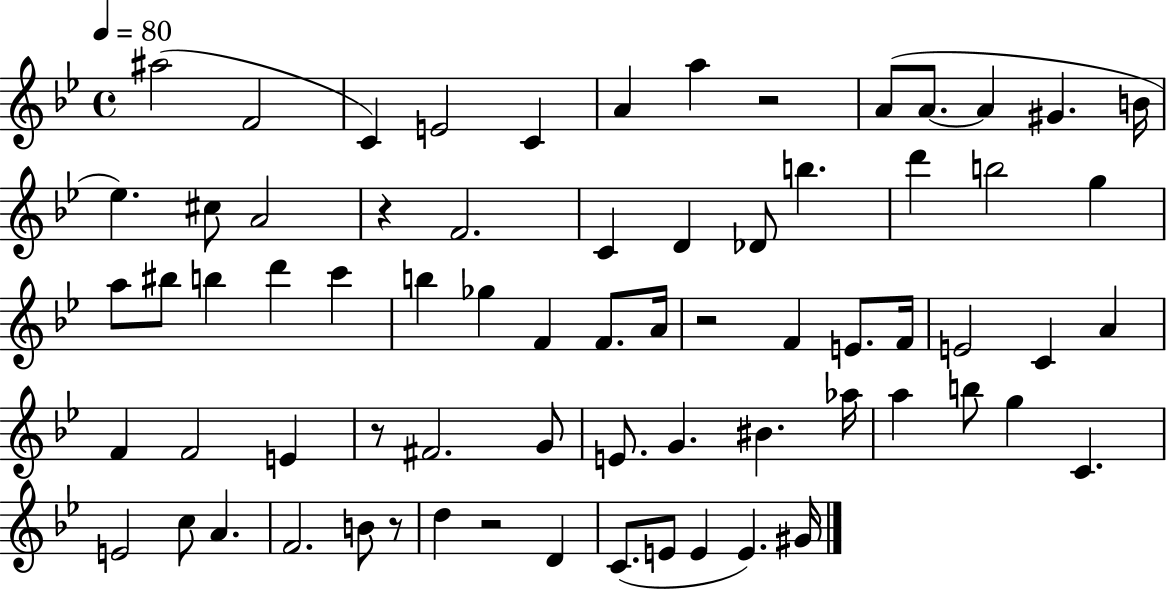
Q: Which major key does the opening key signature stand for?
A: Bb major